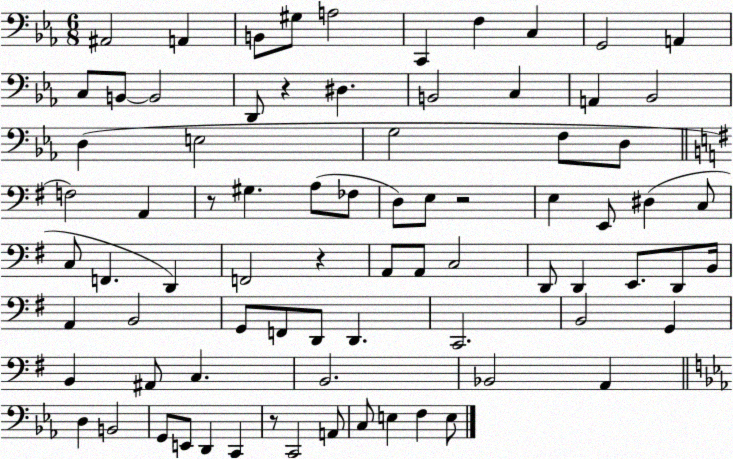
X:1
T:
M:6/8
L:1/8
K:Eb clef=bass
^A,,4 =A,,2 | =B,, ^G, =A,4 | C,,2 F,2 C,2 | G,,4 =A,,2 |
C, =B,,- =B,,4 | D,, z2 ^D,3 | =B,,4 C,2 | =A,,2 B,,4 |
(D,2 =E,4 | G,4 F, D, ||
K:Em clef=bass
=F,4) A,,2 | z ^G,3 (A, _F, | D,) E, z4 | E,2 E,, (^D,2 C, |
C, =F,,3 D,,2) | =F,,4 z2 | A,, A,, C,4 | D,, D,,2 E,,3/2 D,, B,,/2 |
A,,2 B,,4 | G,, =F,, D,, D,,3 | C,,6 | B,,4 G,,2 |
B,,2 ^A,, C,3 | B,,6 | _B,,4 A,,2 ||
K:Eb clef=bass
D,2 =B,,4 | G,, =E,, D,,2 C,,2 | z C,,4 =A,, | C, =E,2 F,2 =E, |]